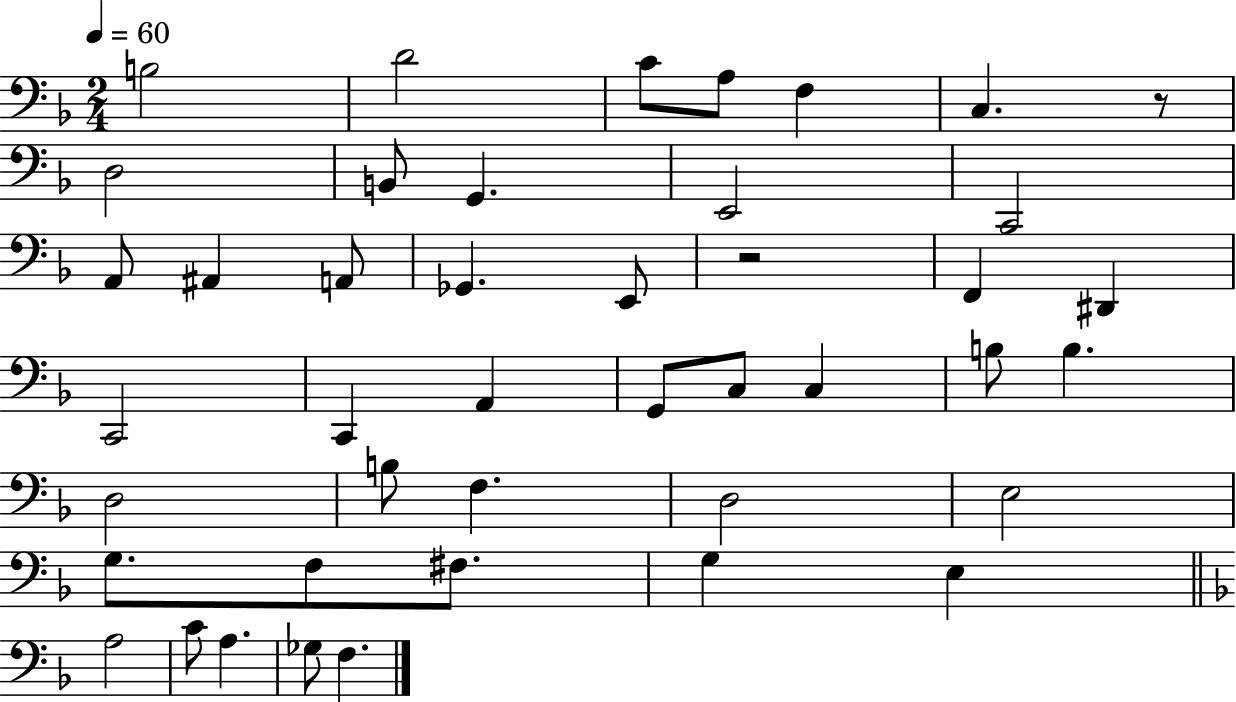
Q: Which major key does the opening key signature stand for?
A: F major